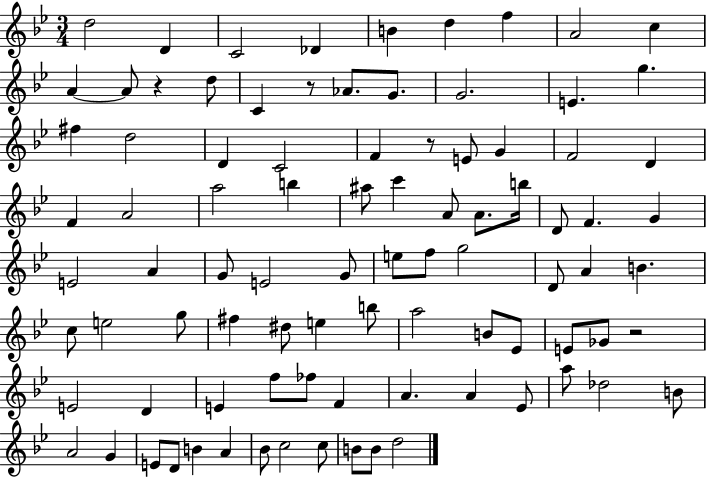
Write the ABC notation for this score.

X:1
T:
M:3/4
L:1/8
K:Bb
d4 D2 | C4 _D2 | =B2 d2 f2 | A4 c2 |
A2- A z2 d | C2 z _A3/2 G3/2 | G6 | =E3 g3 |
^f2 d4 | D2 C4 | F2 z =E G2 | F4 D2 |
F2 A4 | a4 =b2 | ^a c'2 =A =A3/2 =b/2 | D F3 G2 |
=E4 A2 | G =E4 G | =e f g4 | D A2 =B3 |
c =e4 g | ^f2 ^d =e2 =b | a4 =B E | =E _G z4 |
=E4 D2 | =E2 f _f =F2 | A3 A2 E | a _d4 =B |
A4 G2 | =E D =B2 A2 | B c4 c | =B =B d4 |]